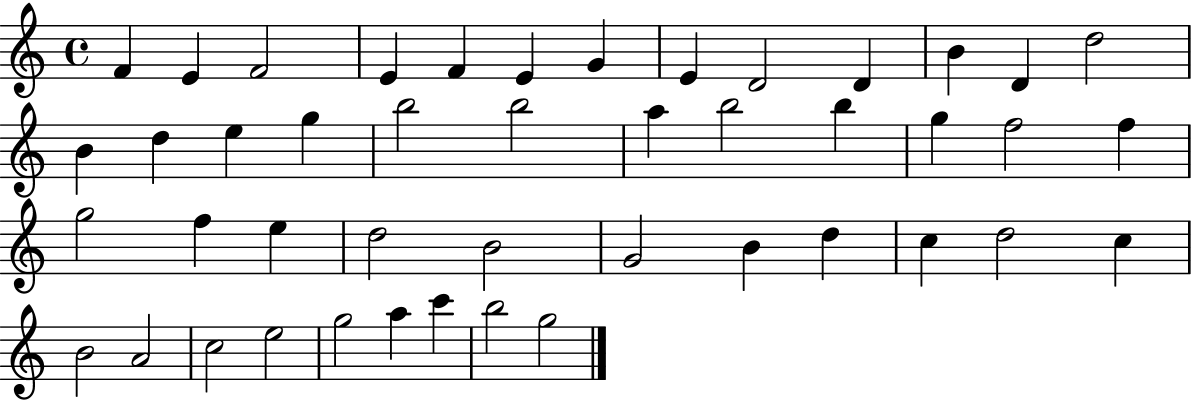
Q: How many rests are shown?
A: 0